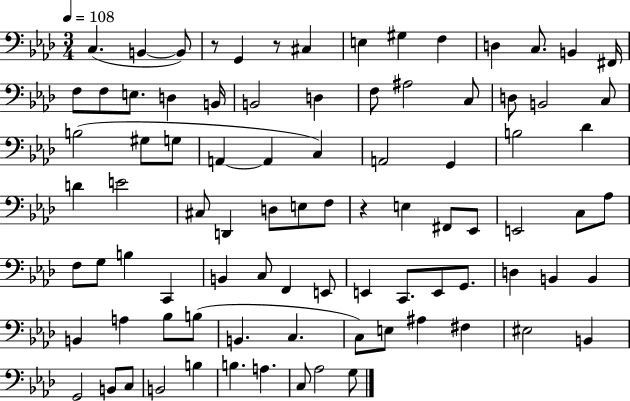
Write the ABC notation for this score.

X:1
T:
M:3/4
L:1/8
Q:1/4=108
K:Ab clef=bass
(C,3 =B,,2- =B,,) | z G,,2 z ^C,2 | =E,2 ^G,2 F,2 | =D,2 C,3/2 =B,,2 ^F,,/2 |
F, F, =E,3/2 =D,2 =B,,/2 | =B,,4 =D,2 | F, ^A,4 C, | =D, =B,,4 C, |
(=B,4 ^G, =G, | =A,,2- =A,,2 C,2) | =A,,4 G,,2 | =B,4 D2 |
=D2 =E4 | ^C, =D,,2 =D, =E, F, | z2 =E,2 ^F,, _E,, | =E,,4 C, A, |
F, G, =B,2 C,,2 | =B,,2 C, F,,2 =E,, | =E,,2 C,,3/2 =E,, G,,3/2 | =D,2 =B,,2 =B,,2 |
=B,,2 =A,2 _B, (=B, | =B,,3 C,3 | C,) =E, ^A,2 ^F,2 | ^E,4 =B,,2 |
G,,4 =B,, C, | =B,,4 =B,2 | =B,3 =A,3 | C, A,4 G, |]